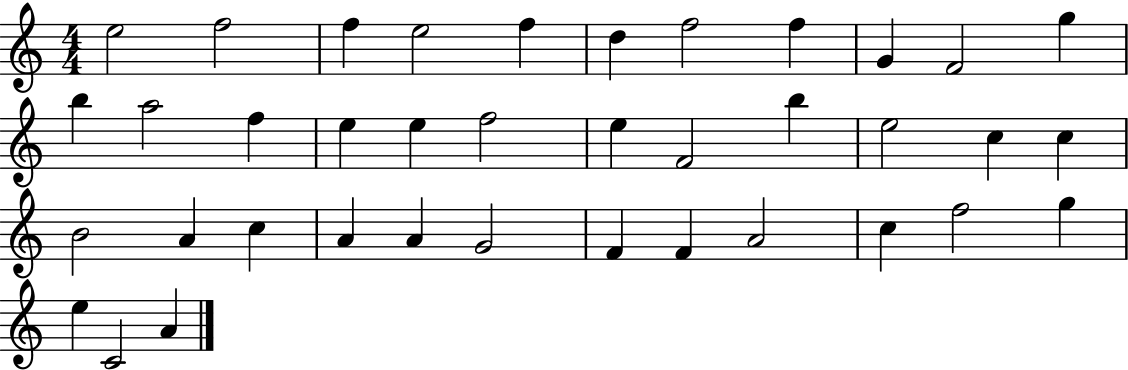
{
  \clef treble
  \numericTimeSignature
  \time 4/4
  \key c \major
  e''2 f''2 | f''4 e''2 f''4 | d''4 f''2 f''4 | g'4 f'2 g''4 | \break b''4 a''2 f''4 | e''4 e''4 f''2 | e''4 f'2 b''4 | e''2 c''4 c''4 | \break b'2 a'4 c''4 | a'4 a'4 g'2 | f'4 f'4 a'2 | c''4 f''2 g''4 | \break e''4 c'2 a'4 | \bar "|."
}